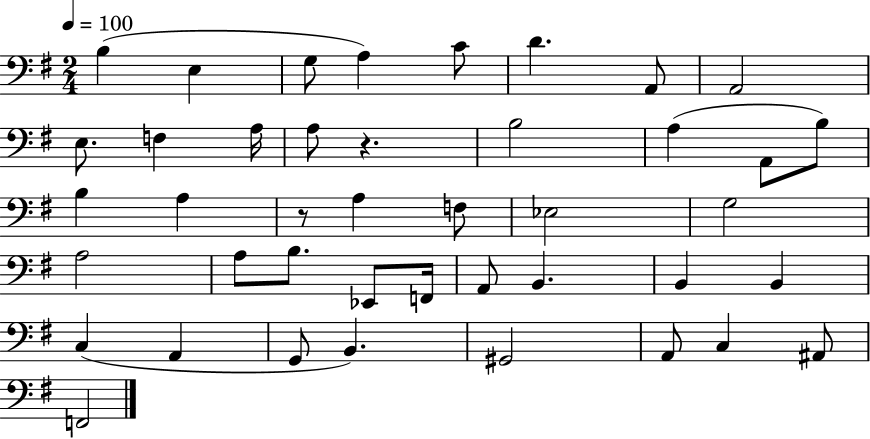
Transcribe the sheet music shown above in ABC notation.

X:1
T:
M:2/4
L:1/8
Q:1/4=100
K:G clef=bass
(B,2 E,2 | G, A,2) C | D3 A,, | A,,4 |
E,3/2 =F,2 A,/2 | A, z3 | B,4 | (A,2 A,, B,) |
B,2 A,2 | z A,2 =F, | _E,4 | G,4 |
A,4 | A, B,3/2 _E,, =F,,/2 | A,, B,,3 | B,,2 B,,2 |
(C,2 A,,2 | G,, B,,3) | ^G,,4 | A,, C,2 ^A,, |
=F,,4 |]